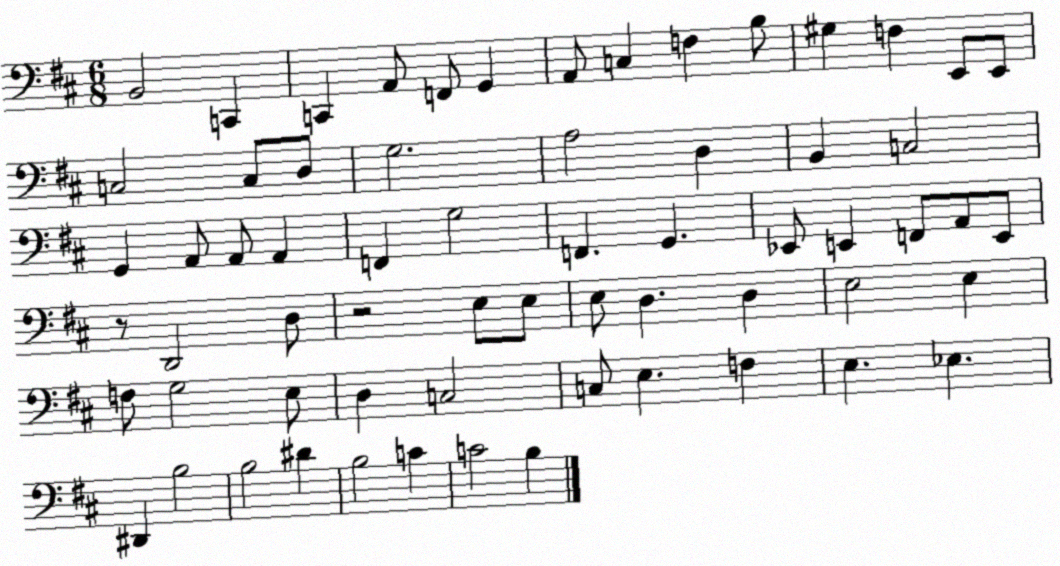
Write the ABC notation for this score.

X:1
T:
M:6/8
L:1/8
K:D clef=bass
B,,4 =C,,2 | =C,,2 A,, =F,, G,,2 | A,, =C,2 =F,2 B, | ^G,2 =F,2 E,, E,, |
=C,4 =C, D, | G,6 | A,4 D,2 | B,,2 =C,4 |
G,,2 A,, A,, A,,2 | =F,,2 G,4 | =F,,3 G,,3 | _E,, =E,,2 =F,, A,, =E,, |
z D,,4 D, | z4 E, E, | E, D,3 D,2 | E,4 E,2 |
=F, G,4 E, | D,2 =C,4 | =C, E,3 =F,2 | E,3 _E,3 |
^D,,2 B,4 | B,4 ^D2 | B,4 =C2 | =C4 B,2 |]